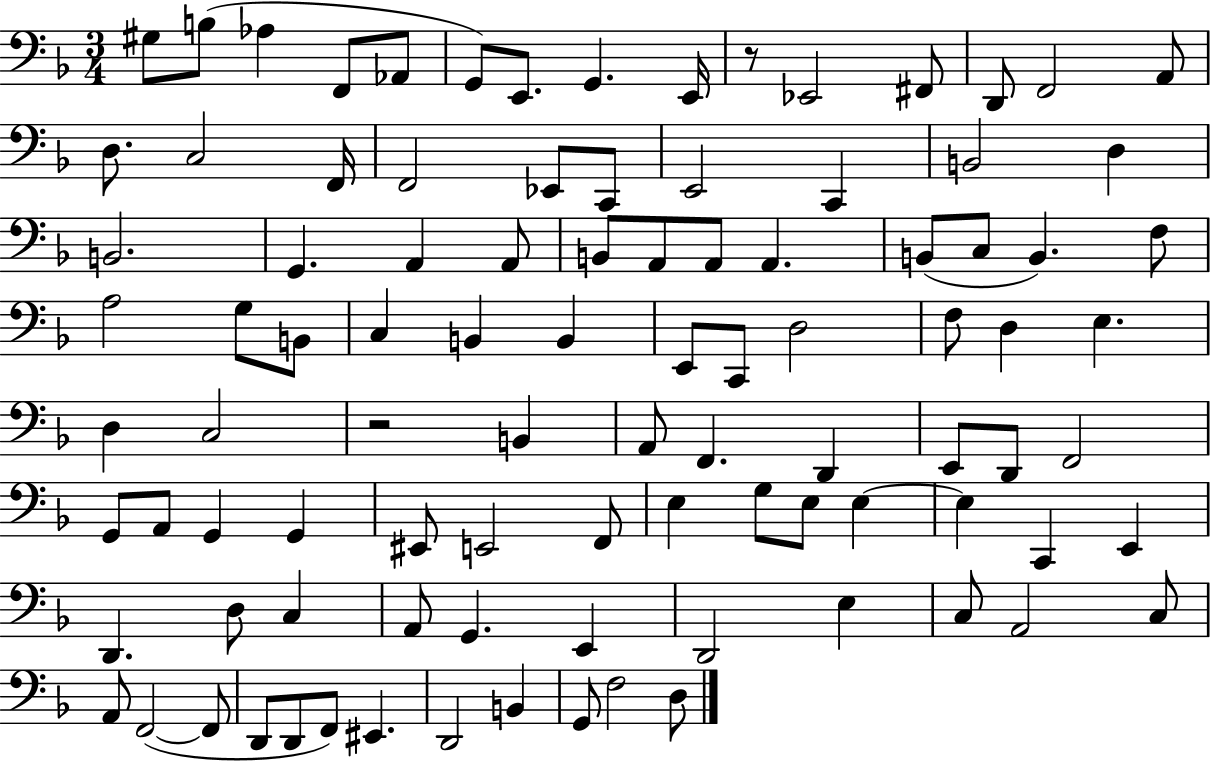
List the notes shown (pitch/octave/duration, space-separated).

G#3/e B3/e Ab3/q F2/e Ab2/e G2/e E2/e. G2/q. E2/s R/e Eb2/h F#2/e D2/e F2/h A2/e D3/e. C3/h F2/s F2/h Eb2/e C2/e E2/h C2/q B2/h D3/q B2/h. G2/q. A2/q A2/e B2/e A2/e A2/e A2/q. B2/e C3/e B2/q. F3/e A3/h G3/e B2/e C3/q B2/q B2/q E2/e C2/e D3/h F3/e D3/q E3/q. D3/q C3/h R/h B2/q A2/e F2/q. D2/q E2/e D2/e F2/h G2/e A2/e G2/q G2/q E#2/e E2/h F2/e E3/q G3/e E3/e E3/q E3/q C2/q E2/q D2/q. D3/e C3/q A2/e G2/q. E2/q D2/h E3/q C3/e A2/h C3/e A2/e F2/h F2/e D2/e D2/e F2/e E#2/q. D2/h B2/q G2/e F3/h D3/e